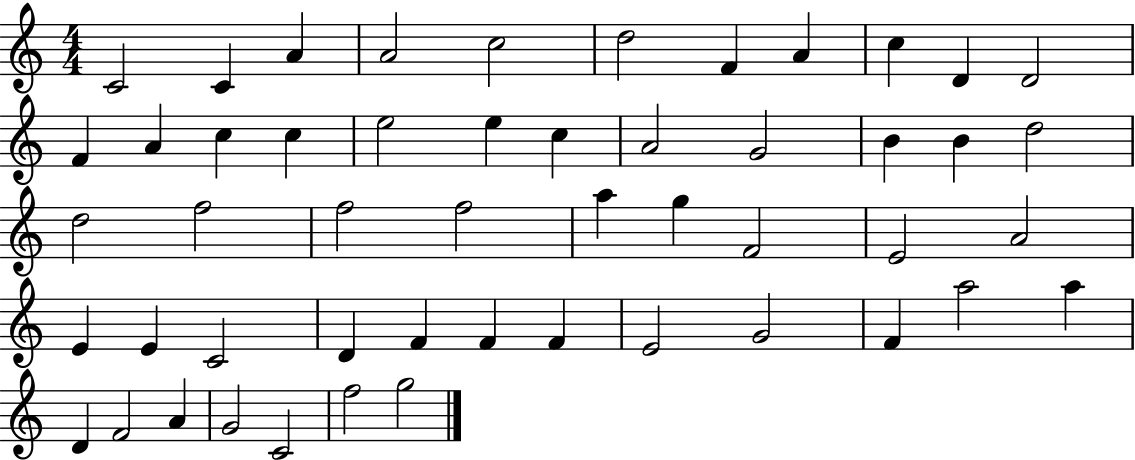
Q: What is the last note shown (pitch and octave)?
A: G5